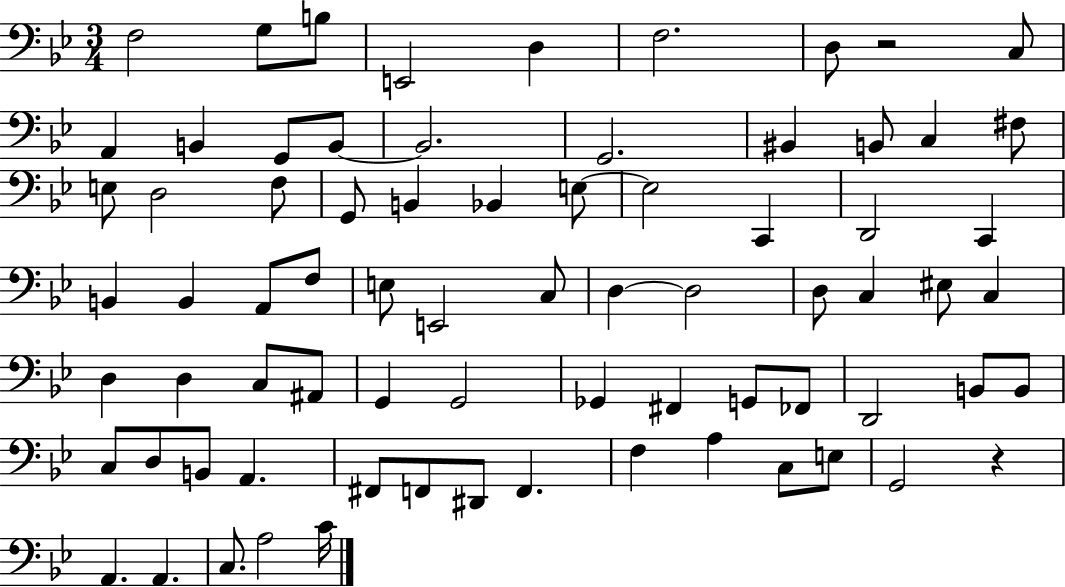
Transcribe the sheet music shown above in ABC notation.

X:1
T:
M:3/4
L:1/8
K:Bb clef=bass
F,4 G, =B, | =E,,4 D,2 | F,6 | D, z4 C, |
A,,2 =B,,2 G,, =B,,- | =B,,6 | G,,6 | ^B,,2 =B,, C,2 ^F, |
=E, D,4 F, | G,, =B,,2 _B,,2 =E,- | =E,4 C,,2 | D,,4 C,,2 |
=B,,2 =B,,2 A,, F, | =E, =E,,4 C, | D,2- D,4 | D, C,2 ^E, C,2 |
D,2 D,2 C, ^A,, | G,,2 G,,4 | _G,,2 ^F,,2 =G,, _F,, | D,,4 =B,, =B,, |
C, D, =B,, A,,3 | ^F,, =F,, ^D,, =F,,3 | F,2 A,2 C, =E, | G,,4 z2 |
A,,3 A,,3 | C,3/2 A,4 C/2 |]